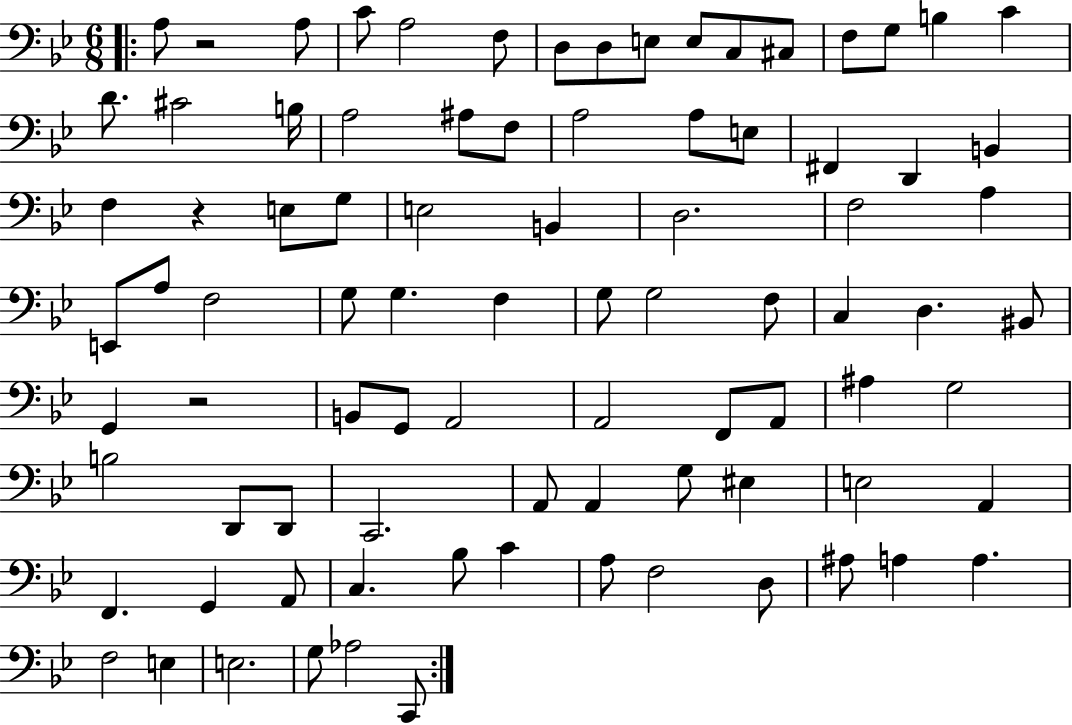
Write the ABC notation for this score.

X:1
T:
M:6/8
L:1/8
K:Bb clef=bass
|: A, z4 A, | C A,4 F, | D, D, =E, =E, C, ^C, | F, G, =B,2 C2 |
D3/2 ^C4 =B,/2 | A,4 ^A, F, | A,4 A, =E, | ^F,,2 D,,2 =B,,2 |
F,2 z2 =E, G, | =E,4 =B,,2 | D,6 | F,4 A,2 |
=E,, A, F,4 | G, G,3 F,2 | G, G,4 F, | C,2 D,3 ^B,, |
G,,2 z4 | =B,, G,, A,,4 | A,,4 F,, A,, | ^A,2 G,4 |
=B,4 D,, D,, | C,,6 | A,, A,,2 G, ^E,2 | =E,4 A,,2 |
F,,3 G,,2 A,, | C,3 B, C2 | A, F,4 D, | ^A, =A,2 =A,3 |
F,4 =E,2 | =E,6 | G, _A,4 C,, :|